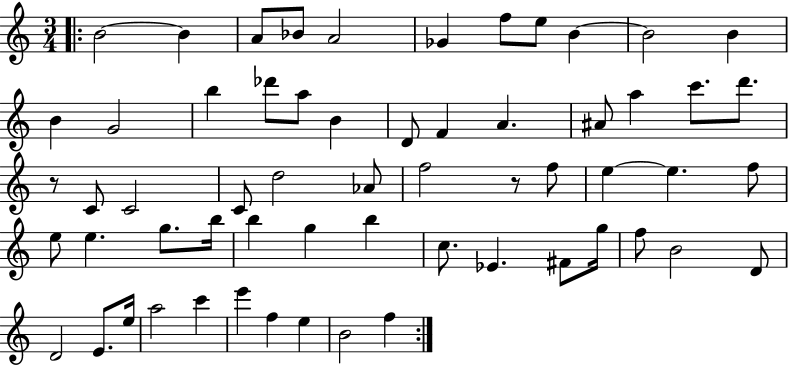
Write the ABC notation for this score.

X:1
T:
M:3/4
L:1/8
K:C
|: B4- B2 | A _B A4 | _G2 f e B2- | B4 B2 |
B2 G4 | b2 _d' a B2 | D F2 A3 | ^A =a2 c'3/2 d'3/2 |
z C C4 | C d4 _A | f4 z f | e2- e3 f |
e e3 g3/2 b/2 | b2 g2 b2 | c3/2 _E3 ^F g/2 | f B4 D |
D4 E3/2 e/2 | a4 c'2 | e'2 f2 e2 | B4 f2 :|